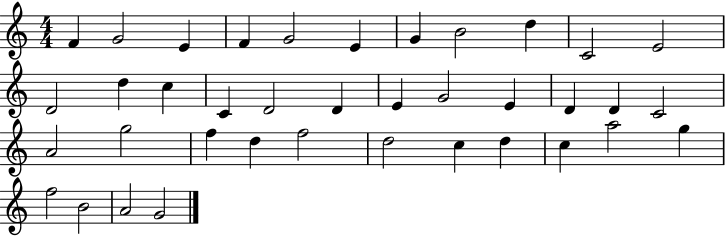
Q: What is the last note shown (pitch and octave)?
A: G4